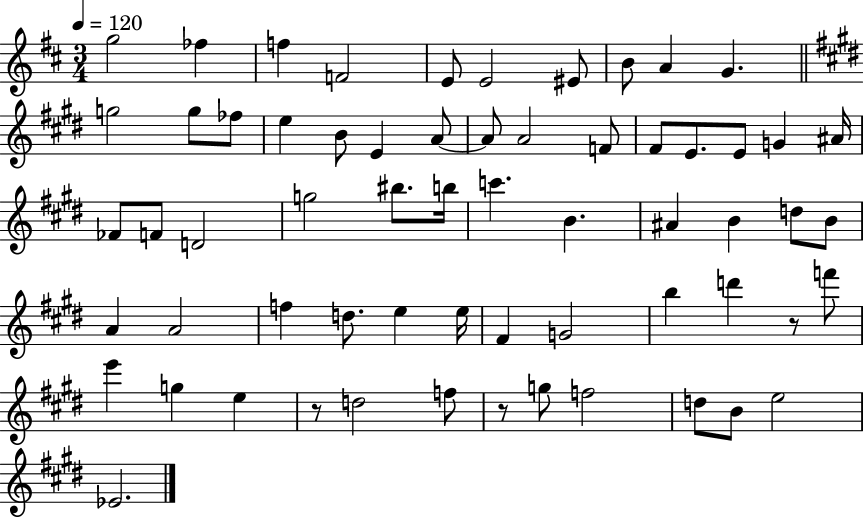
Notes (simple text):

G5/h Fb5/q F5/q F4/h E4/e E4/h E#4/e B4/e A4/q G4/q. G5/h G5/e Fb5/e E5/q B4/e E4/q A4/e A4/e A4/h F4/e F#4/e E4/e. E4/e G4/q A#4/s Fb4/e F4/e D4/h G5/h B#5/e. B5/s C6/q. B4/q. A#4/q B4/q D5/e B4/e A4/q A4/h F5/q D5/e. E5/q E5/s F#4/q G4/h B5/q D6/q R/e F6/e E6/q G5/q E5/q R/e D5/h F5/e R/e G5/e F5/h D5/e B4/e E5/h Eb4/h.